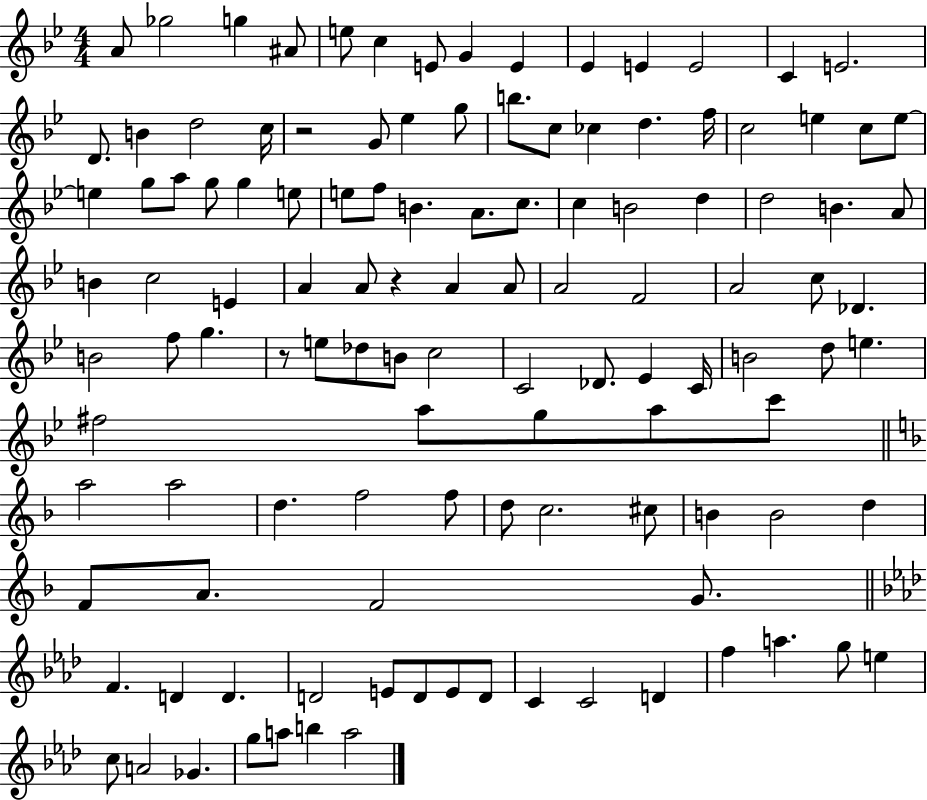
X:1
T:
M:4/4
L:1/8
K:Bb
A _g4 =g2 ^A | =e c2 =E G2 =E2 | E2 =E2 =E4 | C2 =E6 |
D3/2 =B2 d4 c/2 | z4 G e2 g | =b3/2 c _c2 d3 f/2 | c4 =e2 c =e- |
=e2 g a g g2 =e | =e f =B3 A3/2 c3/2 | c2 =B4 d2 | d4 =B3 A |
=B2 c4 =E2 | A2 A z2 A2 A | A4 F4 | A4 c _D3 |
=B4 f g3 | z =e _d =B c4 | C4 _D3/2 E2 C/2 | =B4 d =e3 |
^f4 a g a c' ||
K:F
a4 a4 | d3 f4 f | d c6 ^c | =B2 =B4 d2 |
F A3/2 F4 G3/2 ||
K:Fm
F3 =D2 =D3 | =D4 =E =D =E =D | C2 C4 =D2 | f2 =a3 g =e2 |
c =A4 _G3 | g =a =b2 =a4 |]